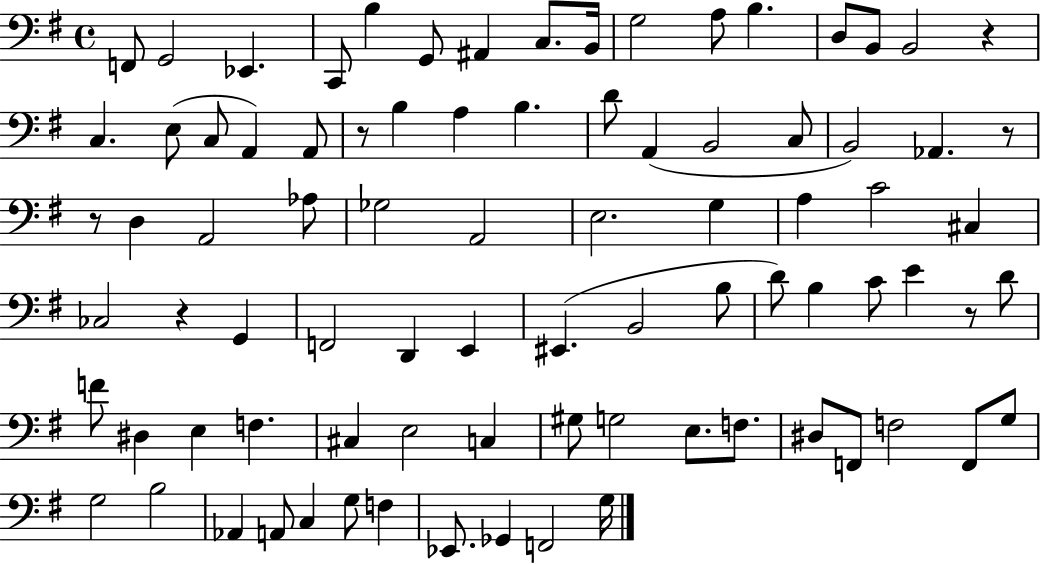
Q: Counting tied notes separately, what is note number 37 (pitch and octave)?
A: A3